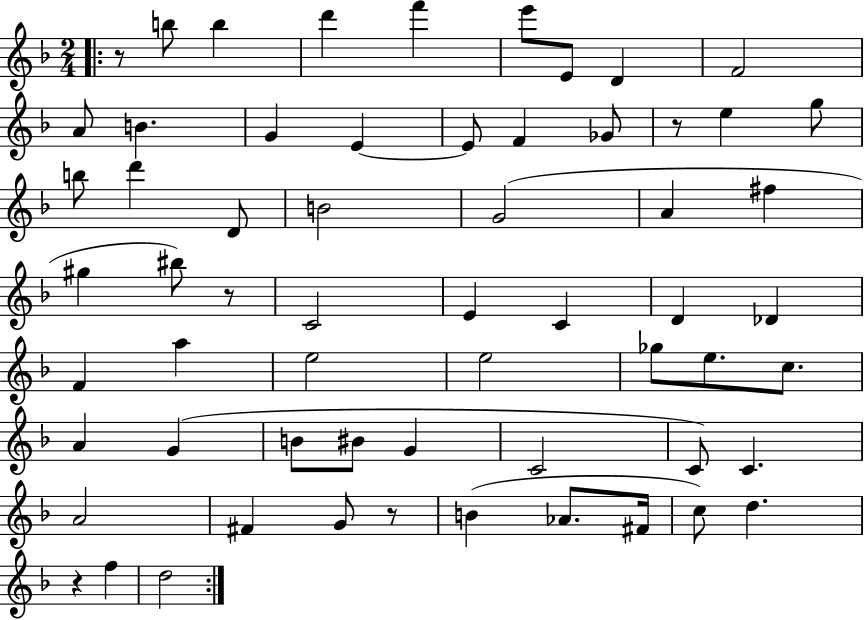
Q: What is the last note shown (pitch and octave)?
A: D5